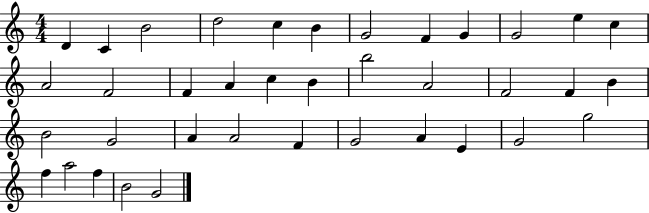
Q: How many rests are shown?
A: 0